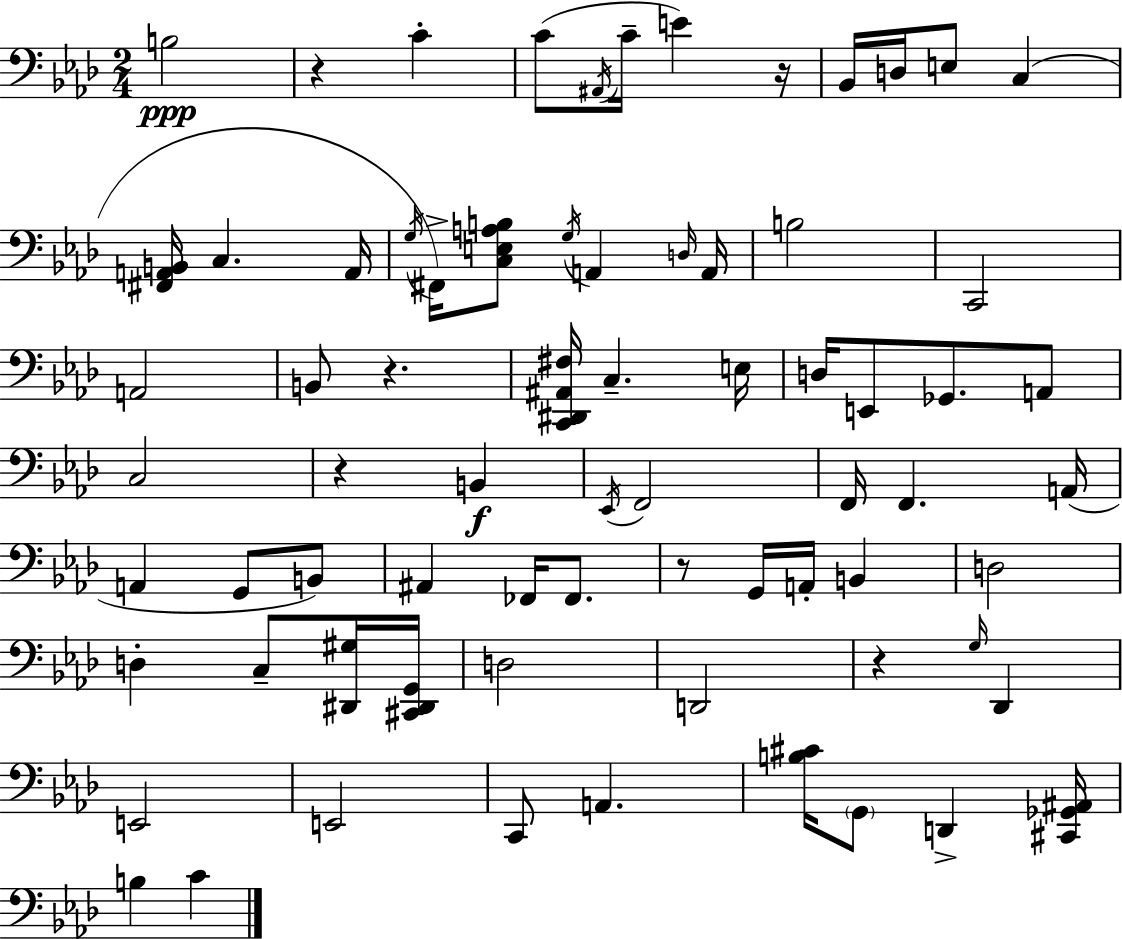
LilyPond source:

{
  \clef bass
  \numericTimeSignature
  \time 2/4
  \key aes \major
  b2\ppp | r4 c'4-. | c'8( \acciaccatura { ais,16 } c'16-- e'4) r16 | bes,16 d16 e8 c4( | \break <fis, a, b,>16 c4. a,16 | \acciaccatura { g16 } fis,16->) <c e a b>8 \acciaccatura { g16 } a,4 \grace { d16 } a,16 | b2 | c,2 | \break a,2 | b,8 r4. | <c, dis, ais, fis>16 c4.-- e16 | d16 e,8 ges,8. a,8 | \break c2 | r4 b,4\f | \acciaccatura { ees,16 } f,2 | f,16 f,4. a,16( | \break a,4 g,8 b,8) | ais,4 fes,16 fes,8. | r8 g,16 a,16-. b,4 | d2 | \break d4-. c8-- <dis, gis>16 <cis, dis, g,>16 | d2 | d,2 | r4 \grace { g16 } des,4 | \break e,2 | e,2 | c,8 a,4. | <b cis'>16 \parenthesize g,8 d,4-> <cis, ges, ais,>16 | \break b4 c'4 | \bar "|."
}